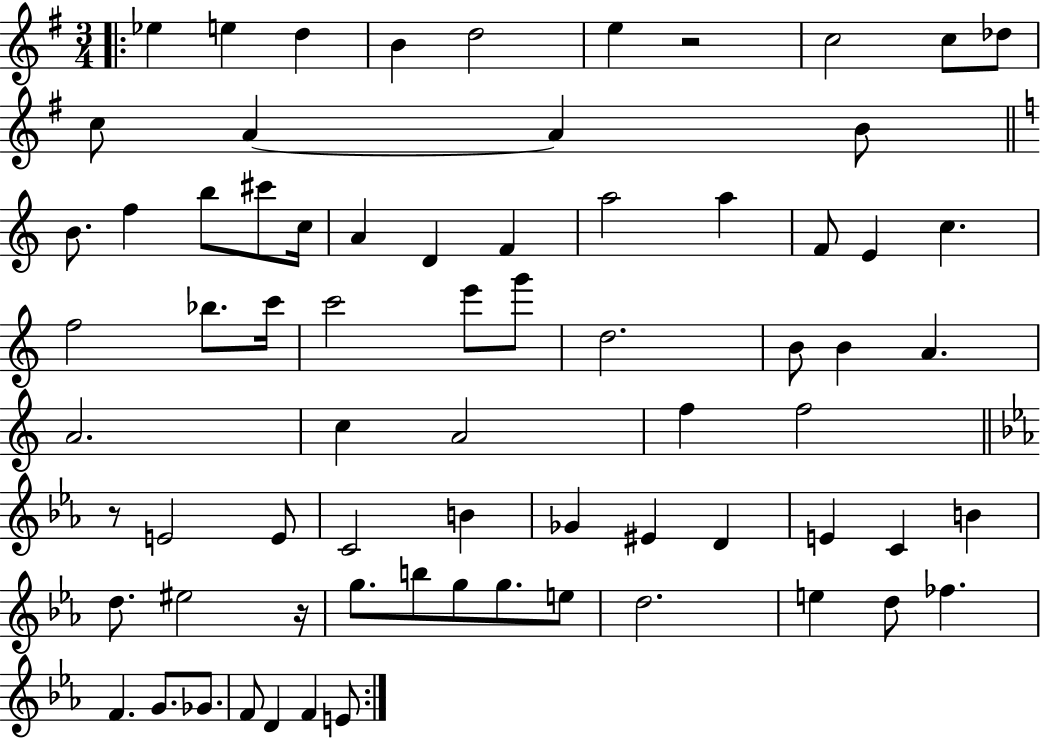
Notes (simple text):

Eb5/q E5/q D5/q B4/q D5/h E5/q R/h C5/h C5/e Db5/e C5/e A4/q A4/q B4/e B4/e. F5/q B5/e C#6/e C5/s A4/q D4/q F4/q A5/h A5/q F4/e E4/q C5/q. F5/h Bb5/e. C6/s C6/h E6/e G6/e D5/h. B4/e B4/q A4/q. A4/h. C5/q A4/h F5/q F5/h R/e E4/h E4/e C4/h B4/q Gb4/q E#4/q D4/q E4/q C4/q B4/q D5/e. E#5/h R/s G5/e. B5/e G5/e G5/e. E5/e D5/h. E5/q D5/e Fb5/q. F4/q. G4/e. Gb4/e. F4/e D4/q F4/q E4/e